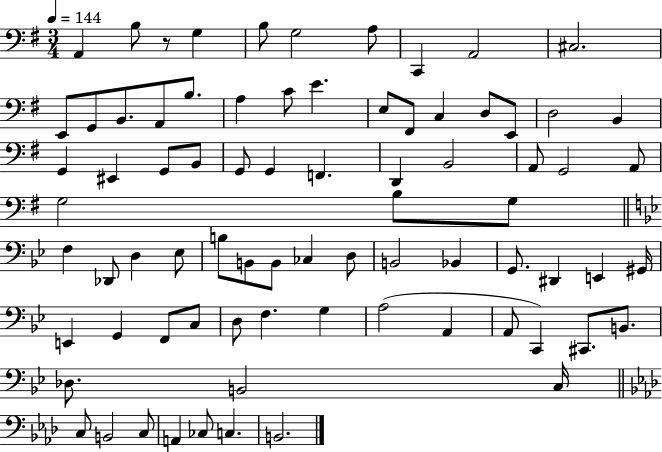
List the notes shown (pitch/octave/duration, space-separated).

A2/q B3/e R/e G3/q B3/e G3/h A3/e C2/q A2/h C#3/h. E2/e G2/e B2/e. A2/e B3/e. A3/q C4/e E4/q. E3/e F#2/e C3/q D3/e E2/e D3/h B2/q G2/q E#2/q G2/e B2/e G2/e G2/q F2/q. D2/q B2/h A2/e G2/h A2/e G3/h B3/e G3/e F3/q Db2/e D3/q Eb3/e B3/e B2/e B2/e Cb3/q D3/e B2/h Bb2/q G2/e. D#2/q E2/q G#2/s E2/q G2/q F2/e C3/e D3/e F3/q. G3/q A3/h A2/q A2/e C2/q C#2/e. B2/e. Db3/e. B2/h C3/s C3/e B2/h C3/e A2/q Cb3/e C3/q. B2/h.